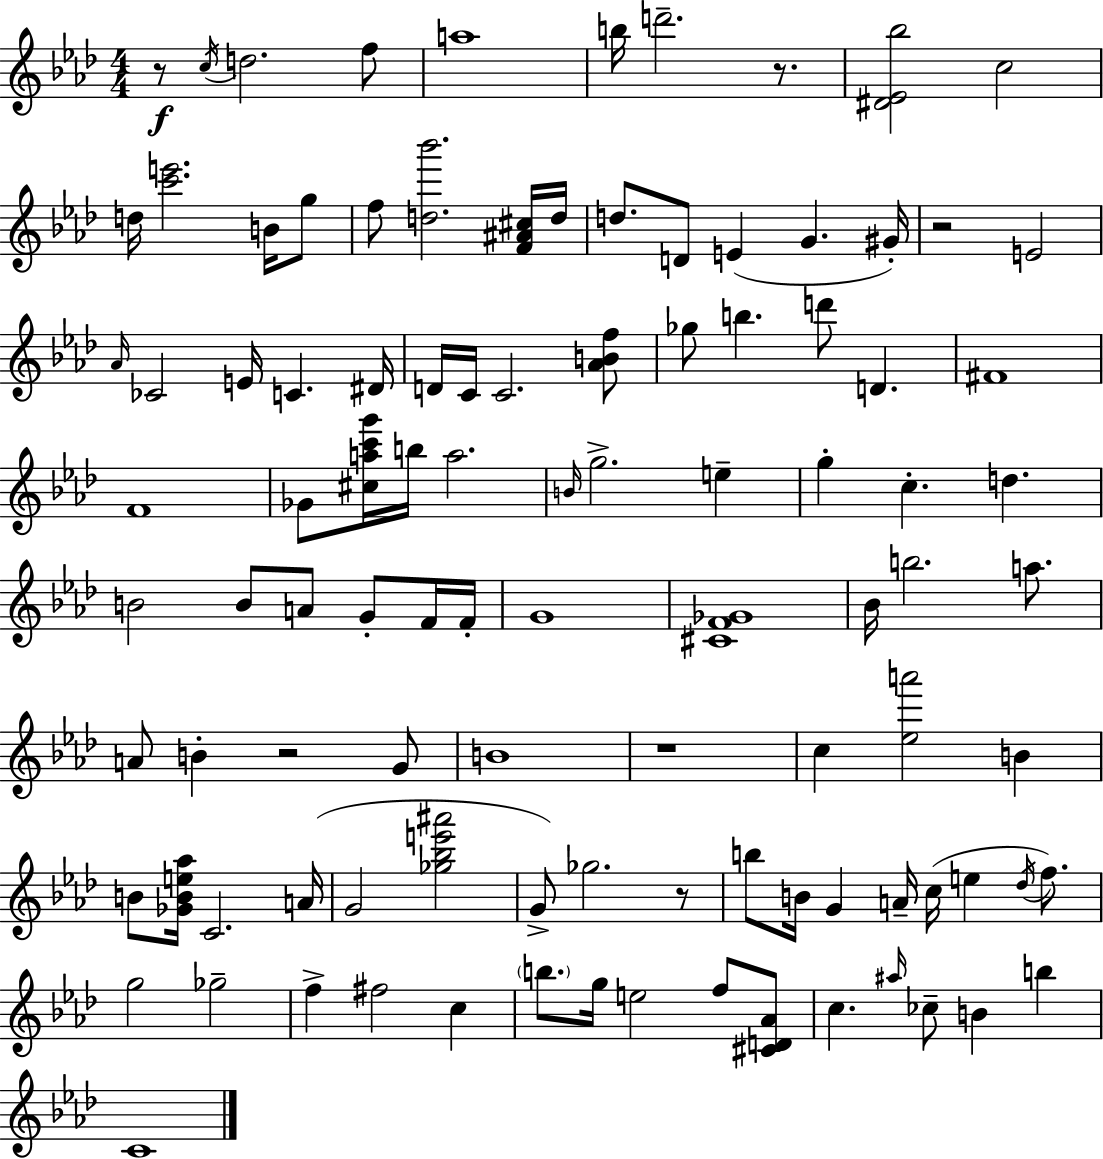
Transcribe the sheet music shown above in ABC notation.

X:1
T:
M:4/4
L:1/8
K:Ab
!f!z {/c/2} =d6 f | =a8 | =b/2 !tenuto!=d'6 z3/2 | [^DEb]4 c4 |
=d/2 [c'=e']6 =B/2 g | f [=db']6 [F^A^c]/2 =d/2 | =d3/2 =D (=E2 G3 .^G/2) | z4 =E4 |
{A/2} _C4 =E/2 =C3 ^D/2 | =D/2 C/2 C6 [A=Bf] | _g =b3 =d' =D3 | ^F8 |
F8 | _G [^c=a=c'=g']/2 =b/2 =a6 | {=B/2} !accent!g6 !tenuto!=e2 | .g2 .c3 =d3 |
=B4 =B =A .G F/2 .F/2 | G8 | [^CF_G]8 | B/2 =b6 =a3/2 |
=A .=B2 z4 G | =B8 | z8 | c2 [e=a']4 =B2 |
=B [_G=B=ea]/2 C6 (=A/2 | G4 [_gb=e'^a']4 | !accent!G) _g6 z | =b =B/2 G2 !tenuto!=A/2 (c/2 =e2 {/d/2} f3/2) |
g4 !tenuto!_g4 | !accent!f2 ^f4 c2 | =b3/2 g/2 =e4 f [^C=DA] | c3 {^a/2} !tenuto!_c =B2 =b2 |
C8 |]